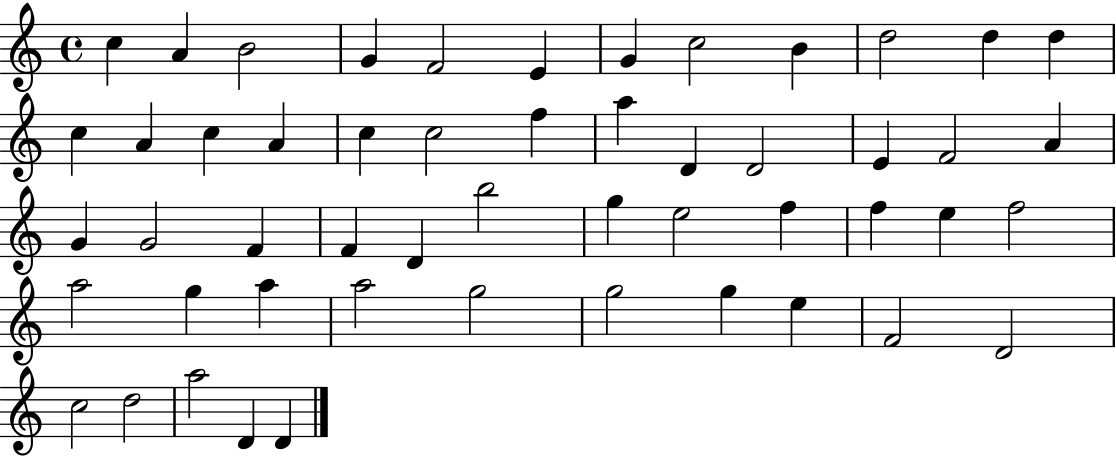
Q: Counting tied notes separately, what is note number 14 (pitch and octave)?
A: A4